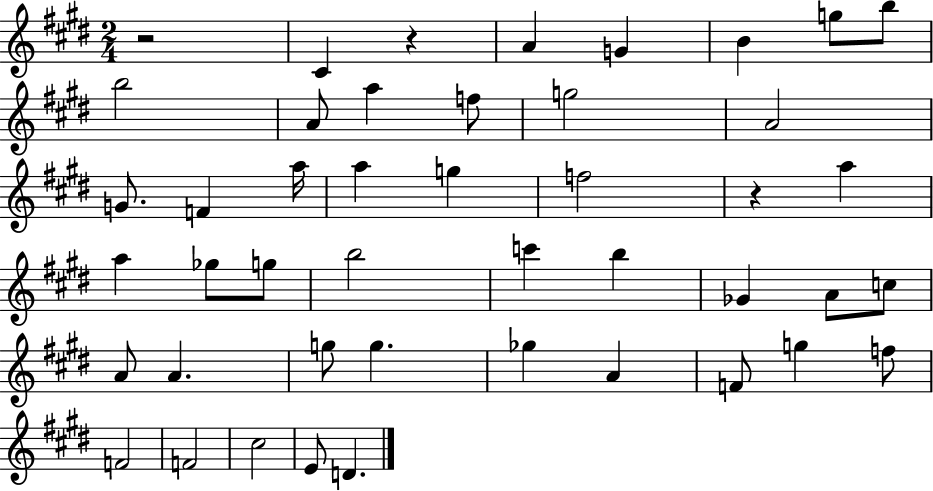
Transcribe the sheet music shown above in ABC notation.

X:1
T:
M:2/4
L:1/8
K:E
z4 | C2 z2 | A2 =G2 | B2 =g b |
b4 | A a2 =f | =g4 | A4 |
=G3/2 =F2 a/2 | a2 =g2 | =f4 | z2 a2 |
a2 _g =g | b4 | =c'2 b2 | _G2 A =c |
A A3 | =g =g3 | _g2 A2 | =F =g2 =f |
=F4 | =F4 | c4 | E =D3 |]